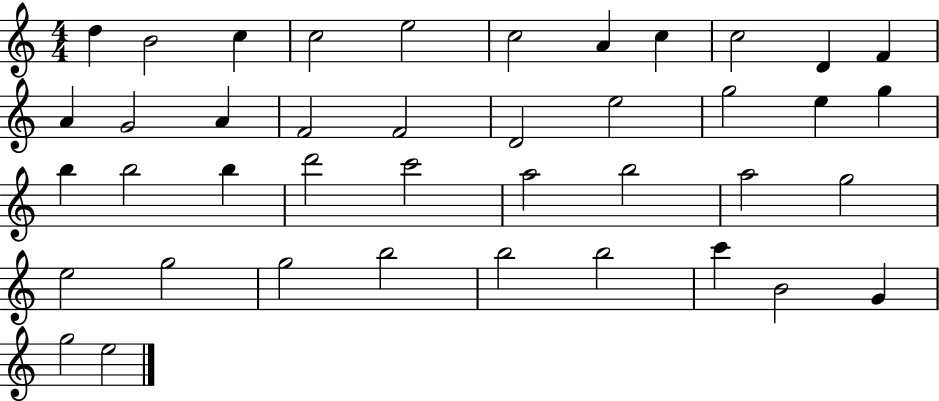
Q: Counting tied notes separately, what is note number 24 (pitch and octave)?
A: B5